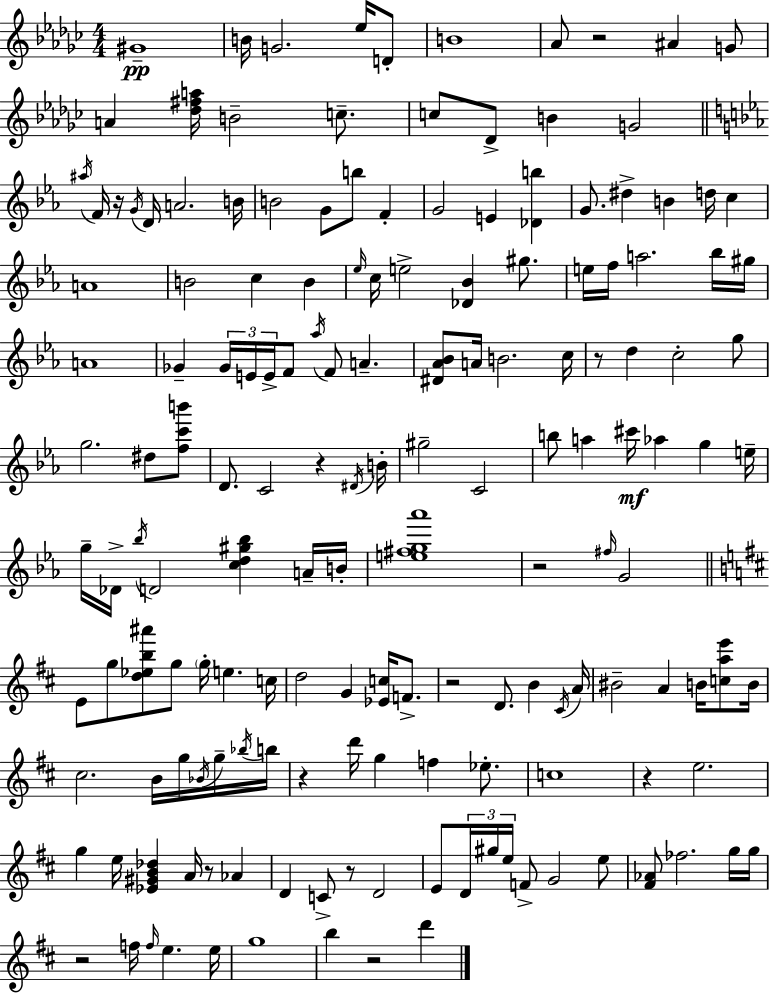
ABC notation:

X:1
T:
M:4/4
L:1/8
K:Ebm
!pp!!tenuto!^G8 | =B/2 =G6 e/2 .=D | =B8 | A z4 ^A2 =G |
=A2 [d^f=a]/2 !tenuto!=B4 !tenuto!=c3/2 | =c !accent!D =B2 =G4 ||
K:Cm
{/^a/2} F/2 z/2 {/G/2} D/2 =A6 =B/2 | =B4 G =b .F2 | G4 =E2 [_D=b]2 | G3/2 !accent!^d2 =B2 =d/2 c2 |
=A8 | =B4 c2 =B2 | {e/2} c/2 !accent!=e4 [_DB]2 ^g3/2 | =e/2 f/2 =a6 b/2 ^g/2 |
=A8 | !tenuto!_G2 (3_G/2 =E/2 !accent!=E/2 F {/a/2} F !tenuto!=A3 | [^DAB] =A/2 =B6 c/2 | z d2 .c4 g |
g6 ^d [fc'=b'] | D3/2 C4 z2 {/^D/2} .=B/2 | !tenuto!^g4 C4 | =b =a2 !mf!^c'/2 _a2 g2 !tenuto!=e/2 |
!tenuto!g/2 !accent!_D/2 {/b/2} =D4 [c=d^gb]2 !tenuto!=A/2 .=B/2 | [=e^fga']8 | z4 {^f/2} G4 ||
K:D
E g [d_eb^a'] g .g/2 =e3 =c/2 | d4 G2 [_E=c]/2 !accent!=F3/2 | z4 D3/2 B2 {/C/2} A/2 | !tenuto!^B4 A2 =B/2 [=cae'] =B/2 |
c6 B/2 g/2 {/_B/2} !tenuto!g/2 {/_b/2} =b/2 | z2 d'/2 g2 =f2 ._e3/2 | =c8 | z2 e6 |
g2 e/2 [_E^GB_d]2 A/2 z _A2 | D2 !accent!=C z D4 | E (3D/2 ^g/2 e/2 !accent!=F =G4 e | [F_A] _f6 g/2 g/2 |
z4 =f/2 {=f/2} e3 e/2 | g8 | b2 z4 d'2 |]